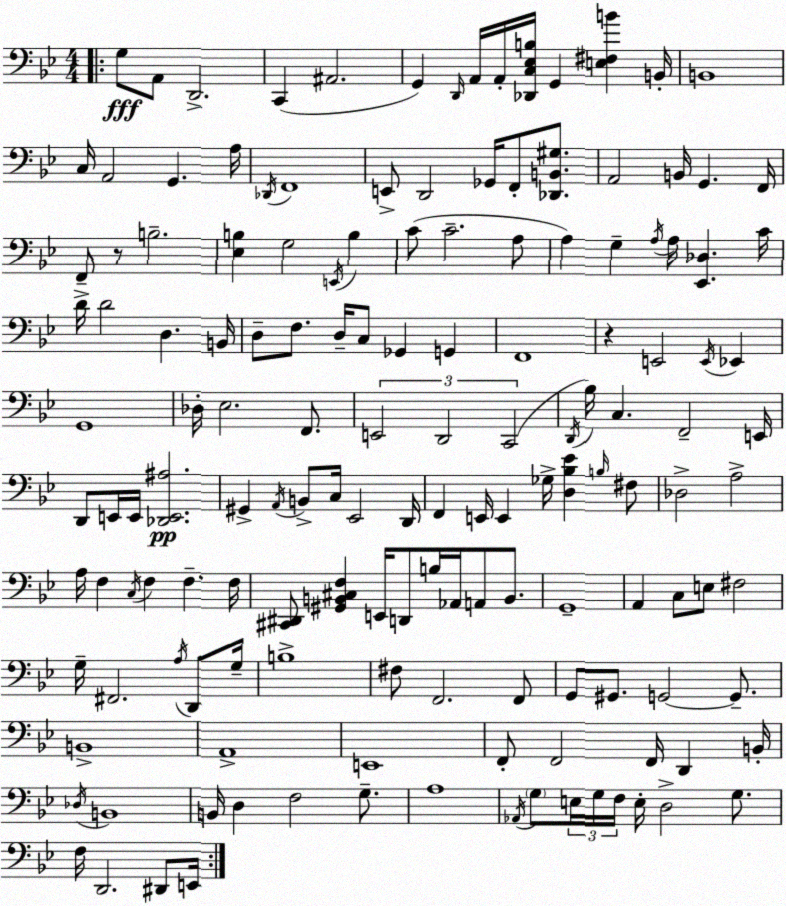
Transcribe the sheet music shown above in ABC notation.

X:1
T:
M:4/4
L:1/8
K:Bb clef=bass
|: !fff!G, A,, !accent!D,,6 | (C,,2 ^A,,6 | G,,2) {D,,/2} A,,/2 .A,,/2 [_D,,C,E,=B,]/2 G,,2 [=E,^F,=B]2 .=B,,/2 | =B,,8 |
C,/2 A,,4 G,,3 A,/2 | {/_D,,/2} F,,8 | !accent!=E,, D,,4 _G,,/2 .F,, [_D,,=B,,^G,]3/2 | A,,4 =B,,/2 G,,3 F,,/2 |
!tenuto!F,, z !tenuto!=B,6 | [E,=B,]2 G,4 {/=E,,/2} =B,2 | (C !tenuto!C6 A, | A,2) !tenuto!G,2 {/A,/2} A,/2 [E,,_D,]3 C/2 |
!accent!D/2 D4 D,3 =B,,/2 | !tenuto!D, F,3/2 !tenuto!D,/2 C, _G,,2 =G,,2 | F,,8 | z2 =E,,4 {/=E,,/2} _E,,2 |
G,,8 | ._D,/2 E,6 F,,3/2 | (3=E,,4 D,,4 (C,,4 | {/D,,/2} B,/2) C,3 !tenuto!F,,4 =E,,/2 |
D,, =E,,/2 =E,,/2 !pp![_D,,=E,,^A,]6 | !accent!^G,,2 {/A,,/2} !accent!=B,, C,/2 E,,4 D,,/2 | F,,2 =E,,/2 =E,,2 !accent!_G,/2 [D,B,_E]2 {=B,/2} ^F, | !accent!_D,4 !accent!A,4 |
A,/2 F,2 {/C,/2} F,2 !tenuto!F,3 F,/2 | [^C,,^D,,] [^G,,=B,,^C,F,]2 =E,,/2 =D,, =B,/2 _A,,/2 =A,, =B,,3/2 | !tenuto!G,,8 | A,,2 C, =E, ^F,4 |
!tenuto!G,/2 ^F,,6 {/A,/2} D,, !tenuto!G,/2 | !accent!=B,8 | ^F, =F,,6 =F,, | G,, ^G,,3/2 =G,,4- !tenuto!=G,,3/2 |
!accent!=B,,8 | !accent!A,,8 | =E,,8 | .F,, F,,4 F,,/2 D,,2 .=B,,/2 |
{/_D,/2} =B,,8 | =B,,/2 D,2 F,4 !tenuto!G,3/2 | A,8 | {/_A,,/2} G, (3=E,/2 G,/2 F,/2 .=E,/2 !accent!D,4 G,3/2 |
F,/2 D,,6 ^D,, =E,,/2 :|